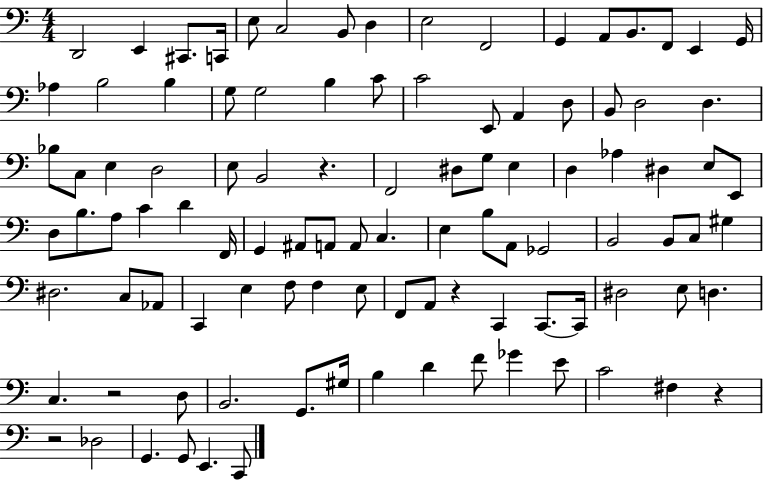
{
  \clef bass
  \numericTimeSignature
  \time 4/4
  \key c \major
  d,2 e,4 cis,8. c,16 | e8 c2 b,8 d4 | e2 f,2 | g,4 a,8 b,8. f,8 e,4 g,16 | \break aes4 b2 b4 | g8 g2 b4 c'8 | c'2 e,8 a,4 d8 | b,8 d2 d4. | \break bes8 c8 e4 d2 | e8 b,2 r4. | f,2 dis8 g8 e4 | d4 aes4 dis4 e8 e,8 | \break d8 b8. a8 c'4 d'4 f,16 | g,4 ais,8 a,8 a,8 c4. | e4 b8 a,8 ges,2 | b,2 b,8 c8 gis4 | \break dis2. c8 aes,8 | c,4 e4 f8 f4 e8 | f,8 a,8 r4 c,4 c,8.~ c,16 | dis2 e8 d4. | \break c4. r2 d8 | b,2. g,8. gis16 | b4 d'4 f'8 ges'4 e'8 | c'2 fis4 r4 | \break r2 des2 | g,4. g,8 e,4. c,8 | \bar "|."
}